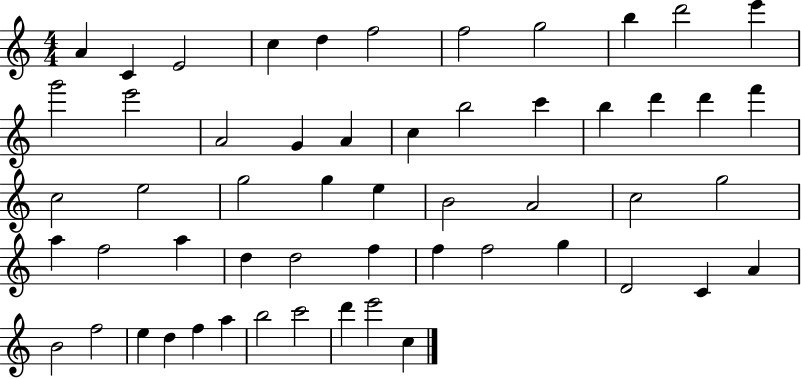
A4/q C4/q E4/h C5/q D5/q F5/h F5/h G5/h B5/q D6/h E6/q G6/h E6/h A4/h G4/q A4/q C5/q B5/h C6/q B5/q D6/q D6/q F6/q C5/h E5/h G5/h G5/q E5/q B4/h A4/h C5/h G5/h A5/q F5/h A5/q D5/q D5/h F5/q F5/q F5/h G5/q D4/h C4/q A4/q B4/h F5/h E5/q D5/q F5/q A5/q B5/h C6/h D6/q E6/h C5/q